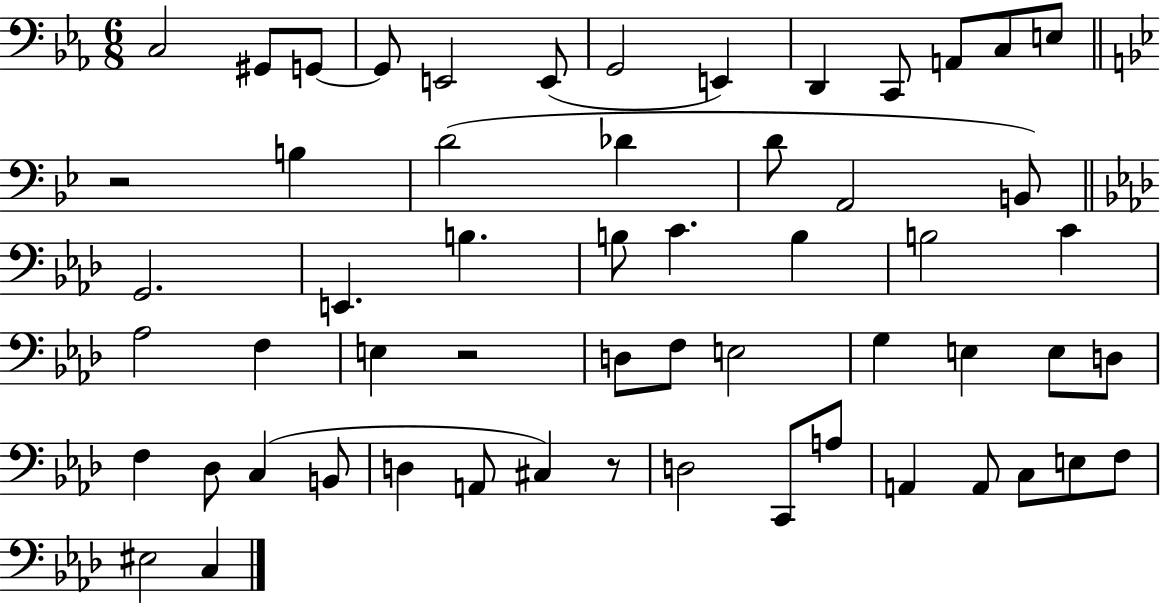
X:1
T:
M:6/8
L:1/8
K:Eb clef=bass
C,4 ^G,, =G,,- | G,, =E,,4 (=E,, | G,,4 =E,,2) | D,,2 C,, =A,, C, =E, ||
K:Gm clef=bass
z4 =B,2 | (D4 _D2 | D A,,4 =B,,) ||
K:Ab clef=bass
G,,6 | =E,,3 =B,3 | =B, C3 =B,2 | =B,4 C2 |
A,4 F,2 | =E,2 z4 | =D, F, =E,4 | G,2 =E,2 =E, =D, |
F,2 D, (C,2 =B,, | =D,2 =A,, ^C,2) z | =D,4 C,, =A, | =A,,2 =A,, C, =E, F, |
^E,4 C,2 |]